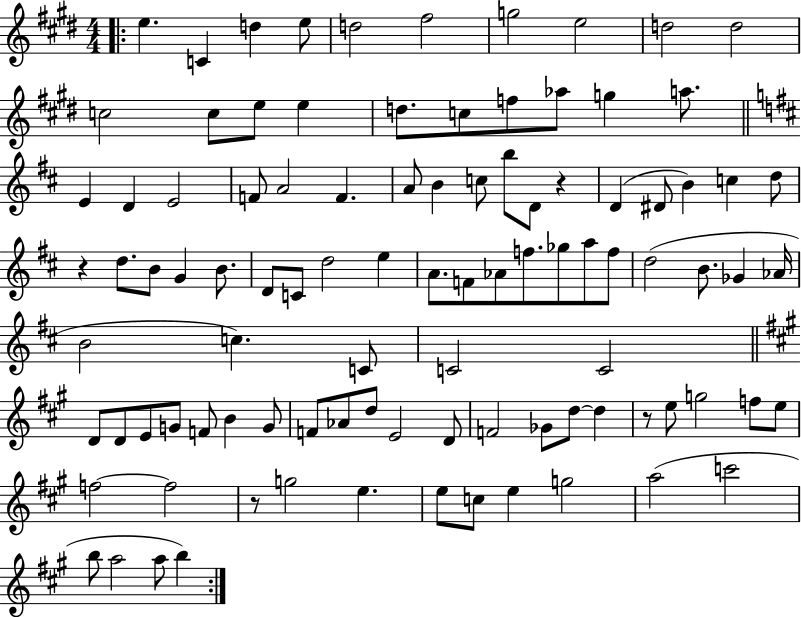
E5/q. C4/q D5/q E5/e D5/h F#5/h G5/h E5/h D5/h D5/h C5/h C5/e E5/e E5/q D5/e. C5/e F5/e Ab5/e G5/q A5/e. E4/q D4/q E4/h F4/e A4/h F4/q. A4/e B4/q C5/e B5/e D4/e R/q D4/q D#4/e B4/q C5/q D5/e R/q D5/e. B4/e G4/q B4/e. D4/e C4/e D5/h E5/q A4/e. F4/e Ab4/e F5/e. Gb5/e A5/e F5/e D5/h B4/e. Gb4/q Ab4/s B4/h C5/q. C4/e C4/h C4/h D4/e D4/e E4/e G4/e F4/e B4/q G4/e F4/e Ab4/e D5/e E4/h D4/e F4/h Gb4/e D5/e D5/q R/e E5/e G5/h F5/e E5/e F5/h F5/h R/e G5/h E5/q. E5/e C5/e E5/q G5/h A5/h C6/h B5/e A5/h A5/e B5/q